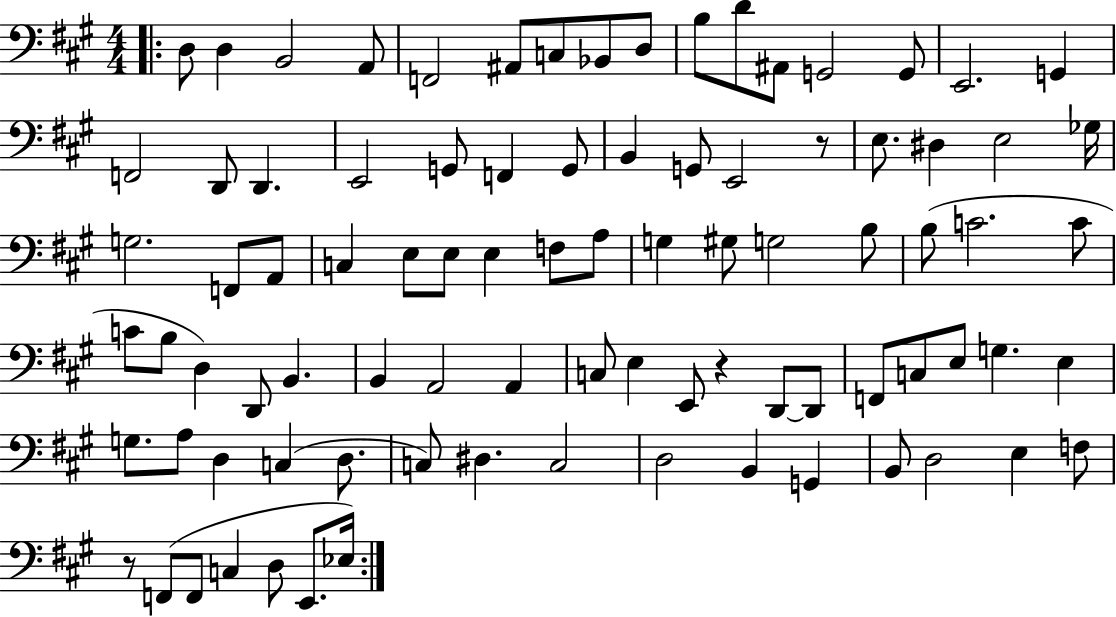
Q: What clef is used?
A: bass